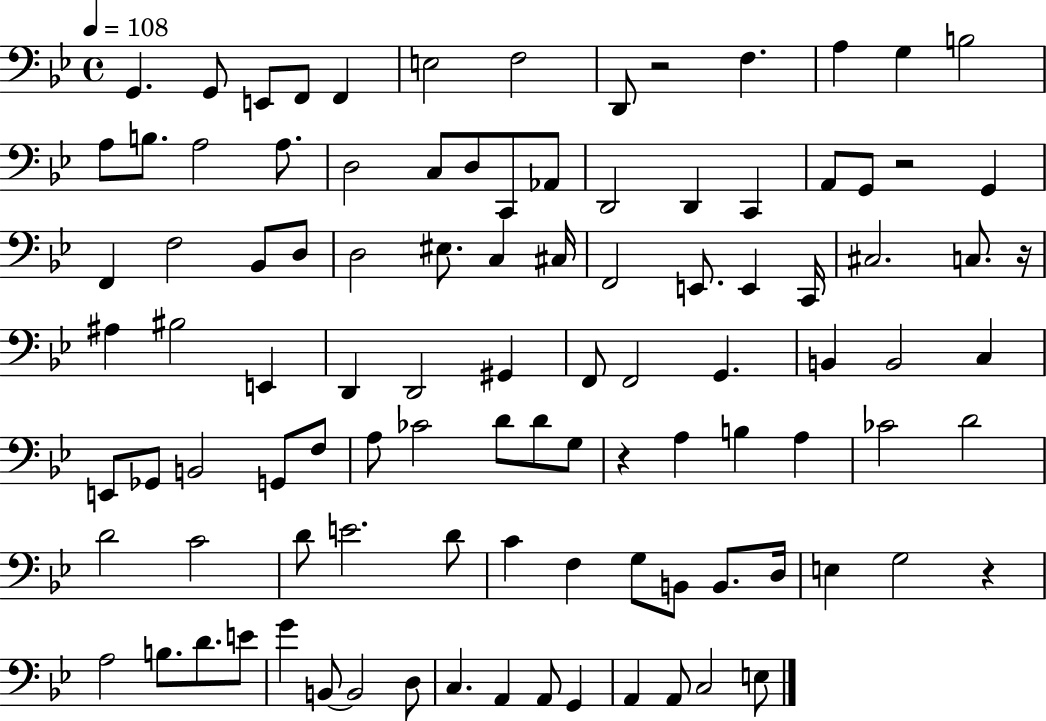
G2/q. G2/e E2/e F2/e F2/q E3/h F3/h D2/e R/h F3/q. A3/q G3/q B3/h A3/e B3/e. A3/h A3/e. D3/h C3/e D3/e C2/e Ab2/e D2/h D2/q C2/q A2/e G2/e R/h G2/q F2/q F3/h Bb2/e D3/e D3/h E#3/e. C3/q C#3/s F2/h E2/e. E2/q C2/s C#3/h. C3/e. R/s A#3/q B#3/h E2/q D2/q D2/h G#2/q F2/e F2/h G2/q. B2/q B2/h C3/q E2/e Gb2/e B2/h G2/e F3/e A3/e Cb4/h D4/e D4/e G3/e R/q A3/q B3/q A3/q Cb4/h D4/h D4/h C4/h D4/e E4/h. D4/e C4/q F3/q G3/e B2/e B2/e. D3/s E3/q G3/h R/q A3/h B3/e. D4/e. E4/e G4/q B2/e B2/h D3/e C3/q. A2/q A2/e G2/q A2/q A2/e C3/h E3/e